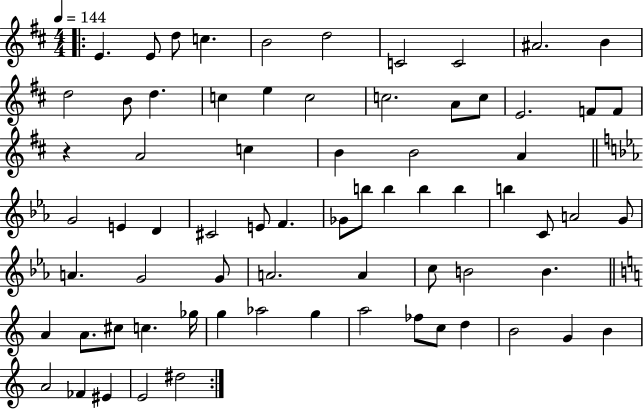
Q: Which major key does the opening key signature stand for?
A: D major